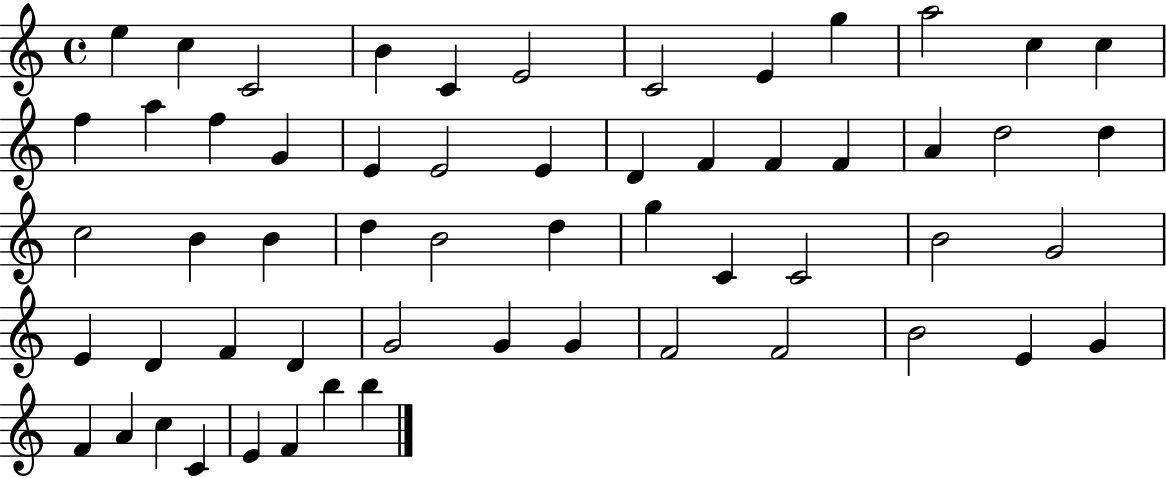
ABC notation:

X:1
T:
M:C
L:1/8
K:C
e2 c2 C4 | B2 C2 E4 | C4 E2 g2 | a4 c2 c2 |
f2 a2 f2 G2 | E2 E4 E2 | D2 F2 F2 F2 | A2 d4 d2 |
c4 B2 B2 | d2 B4 d2 | g2 C2 C4 | B4 G4 |
E2 D2 F2 D2 | G4 G2 G2 | F4 F4 | B4 E2 G2 |
F2 A2 c2 C2 | E2 F2 b2 b2 |]